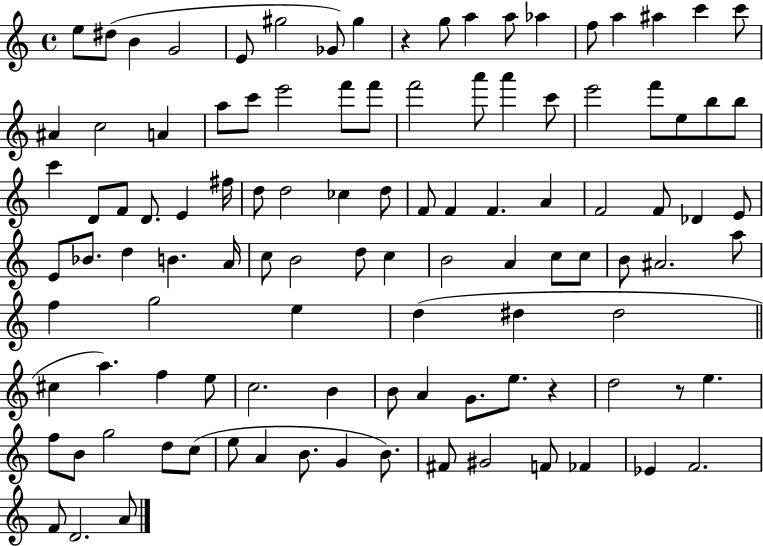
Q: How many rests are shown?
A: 3